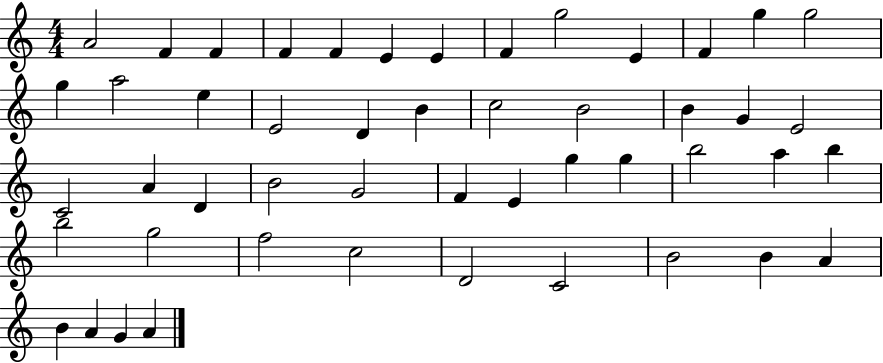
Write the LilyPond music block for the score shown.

{
  \clef treble
  \numericTimeSignature
  \time 4/4
  \key c \major
  a'2 f'4 f'4 | f'4 f'4 e'4 e'4 | f'4 g''2 e'4 | f'4 g''4 g''2 | \break g''4 a''2 e''4 | e'2 d'4 b'4 | c''2 b'2 | b'4 g'4 e'2 | \break c'2 a'4 d'4 | b'2 g'2 | f'4 e'4 g''4 g''4 | b''2 a''4 b''4 | \break b''2 g''2 | f''2 c''2 | d'2 c'2 | b'2 b'4 a'4 | \break b'4 a'4 g'4 a'4 | \bar "|."
}